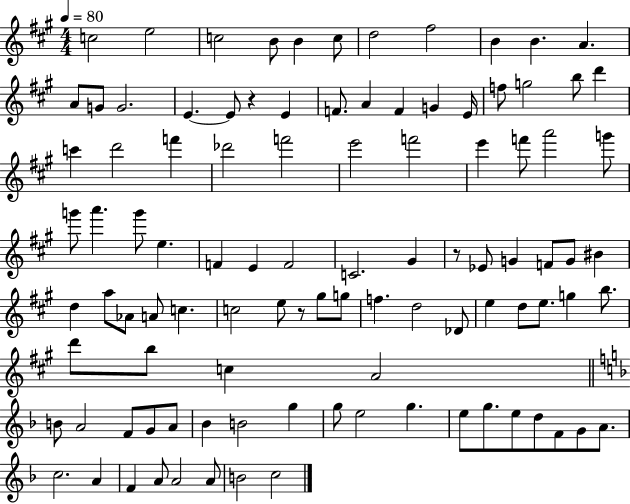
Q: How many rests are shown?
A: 3